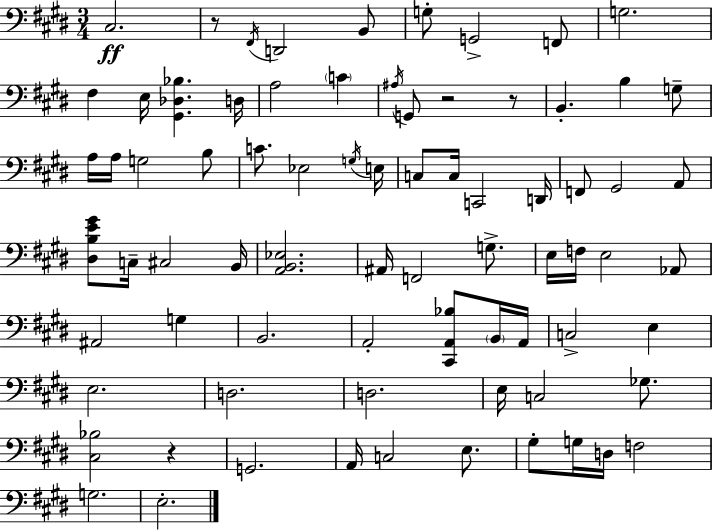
X:1
T:
M:3/4
L:1/8
K:E clef=bass
!ff!C,6 | z {/F,,/2} =D,,4 B,, | .=G, !accent!=G,,4 =F,, | =G,6 |
F,2 E,/2 [G,,_D,_B,]3 =D,/2 | A,4 =C2 | {/^A,/2} =G,, z4 z | .B,,3 B,2 !tenuto!=G, |
A,/2 A,/2 =G,4 B, | =C3/2 _E,4 {/=G,/2} =E,/2 | =C, =C,/2 =C,,4 =D,,/2 | =F,, G,,4 A,, |
[D,B,EG] !tenuto!=C,/2 ^C,4 B,,/2 | [A,,B,,_E,]6 | ^A,,/2 =F,,4 !accent!=G,3/2 | E,/2 =F,/2 E,4 _A,, |
^A,,4 =G,2 | B,,6 | .A,,4 [C,,A,,_B,] =B,,/2 A,,/2 | !accent!=C,4 E,2 |
E,6 | =D,6 | =D,6 | E,/2 =C,4 _G,3/2 |
[C,_B,]4 z2 | =G,,6 | A,,/2 =C,4 E,3/2 | .G, =G,/2 =D,/2 =F,4 |
=G,6 | .E,6 |]